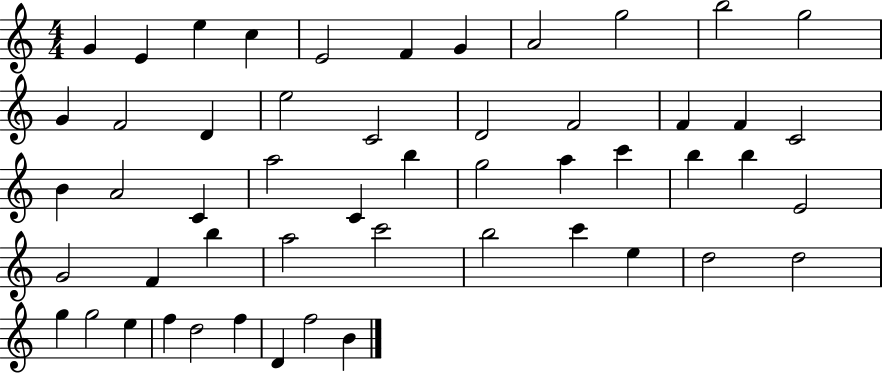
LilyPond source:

{
  \clef treble
  \numericTimeSignature
  \time 4/4
  \key c \major
  g'4 e'4 e''4 c''4 | e'2 f'4 g'4 | a'2 g''2 | b''2 g''2 | \break g'4 f'2 d'4 | e''2 c'2 | d'2 f'2 | f'4 f'4 c'2 | \break b'4 a'2 c'4 | a''2 c'4 b''4 | g''2 a''4 c'''4 | b''4 b''4 e'2 | \break g'2 f'4 b''4 | a''2 c'''2 | b''2 c'''4 e''4 | d''2 d''2 | \break g''4 g''2 e''4 | f''4 d''2 f''4 | d'4 f''2 b'4 | \bar "|."
}